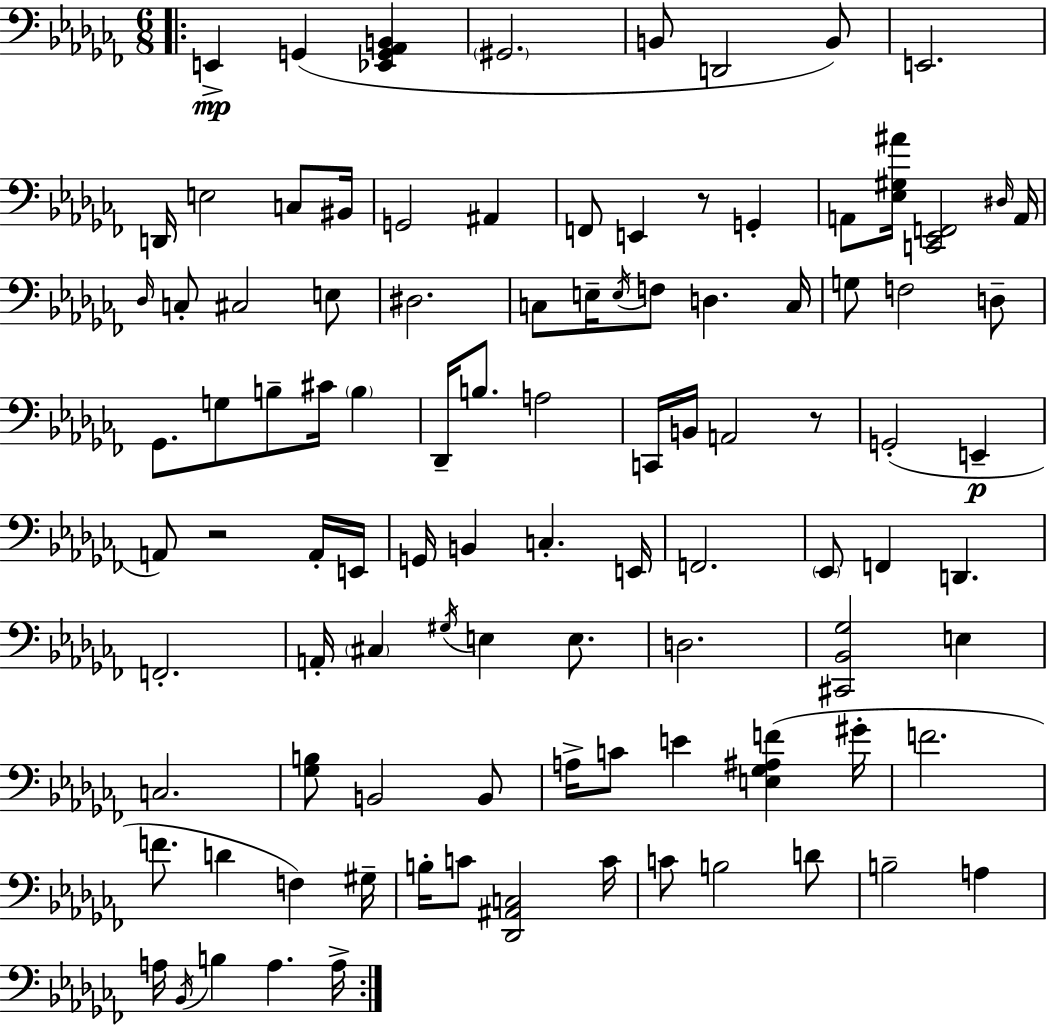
{
  \clef bass
  \numericTimeSignature
  \time 6/8
  \key aes \minor
  \repeat volta 2 { \bar ".|:" e,4->\mp g,4( <ees, g, aes, b,>4 | \parenthesize gis,2. | b,8 d,2 b,8) | e,2. | \break d,16 e2 c8 bis,16 | g,2 ais,4 | f,8 e,4 r8 g,4-. | a,8 <ees gis ais'>16 <c, ees, f,>2 \grace { dis16 } a,16 | \break \grace { des16 } c8-. cis2 e8 | dis2. | c8 e16-- \acciaccatura { e16 } f8 d4. c16 | g8 f2 d8-- | \break ges,8. g8 b8-- cis'16 \parenthesize b4 | des,16-- b8. a2 | c,16 b,16 a,2 r8 | g,2-.( e,4--\p | \break a,8) r2 a,16-. e,16 | g,16 b,4 c4.-. e,16 | f,2. | \parenthesize ees,8 f,4 d,4. | \break f,2.-. | a,16-. \parenthesize cis4 \acciaccatura { gis16 } e4 e8. | d2. | <cis, bes, ges>2 e4 | \break c2. | <ges b>8 b,2 b,8 | a16-> c'8 e'4 <e ges ais f'>4( gis'16-. | f'2. | \break f'8. d'4 f4) gis16-- | b16-. c'8 <des, ais, c>2 c'16 | c'8 b2 d'8 | b2-- a4 | \break a16 \acciaccatura { bes,16 } b4 a4. a16-> | }
}